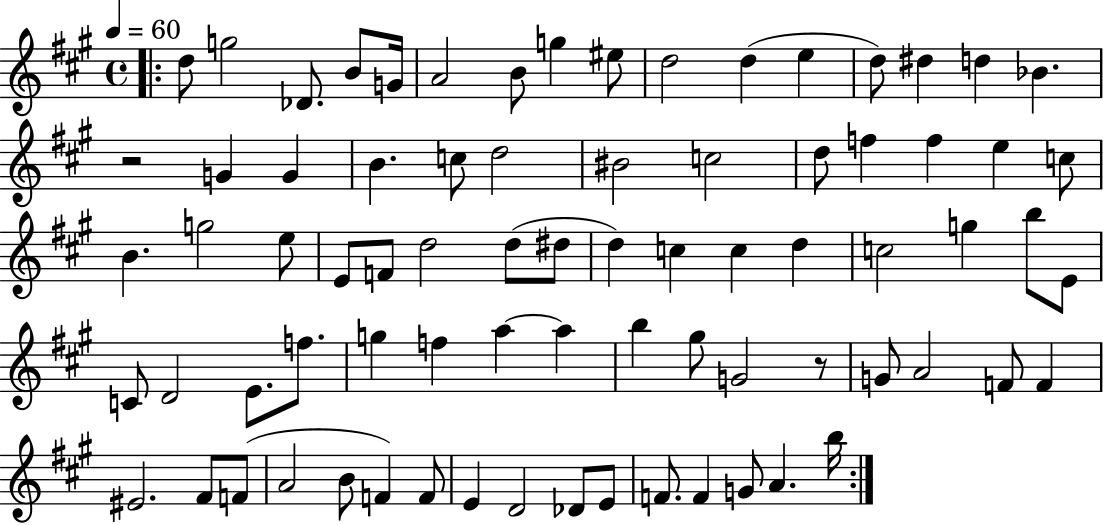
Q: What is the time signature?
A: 4/4